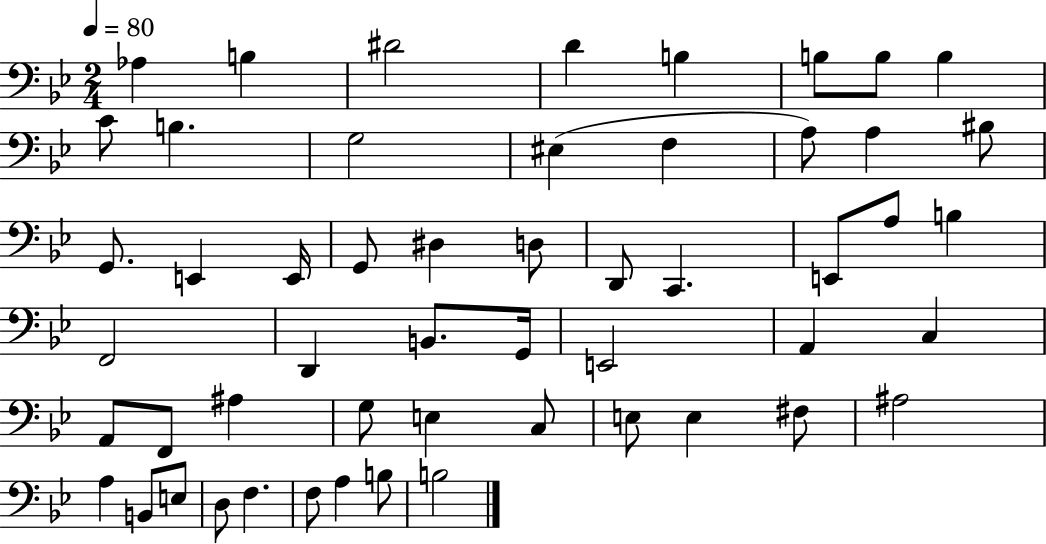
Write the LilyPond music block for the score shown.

{
  \clef bass
  \numericTimeSignature
  \time 2/4
  \key bes \major
  \tempo 4 = 80
  aes4 b4 | dis'2 | d'4 b4 | b8 b8 b4 | \break c'8 b4. | g2 | eis4( f4 | a8) a4 bis8 | \break g,8. e,4 e,16 | g,8 dis4 d8 | d,8 c,4. | e,8 a8 b4 | \break f,2 | d,4 b,8. g,16 | e,2 | a,4 c4 | \break a,8 f,8 ais4 | g8 e4 c8 | e8 e4 fis8 | ais2 | \break a4 b,8 e8 | d8 f4. | f8 a4 b8 | b2 | \break \bar "|."
}